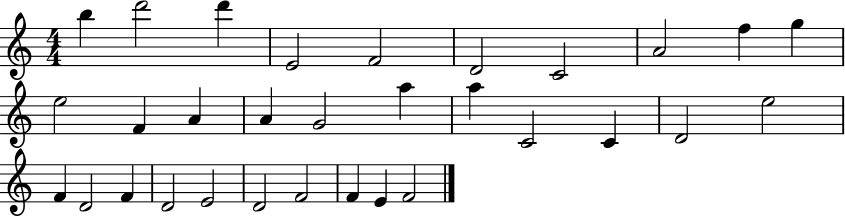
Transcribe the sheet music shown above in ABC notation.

X:1
T:
M:4/4
L:1/8
K:C
b2 d'4 d'2 | E4 F4 | D4 C4 | A4 f2 g2 |
e4 F2 A2 | A2 G4 a2 | a2 C4 C2 | D4 e4 |
F2 D4 F2 | D4 E4 | D4 F4 | F2 E2 F4 |]